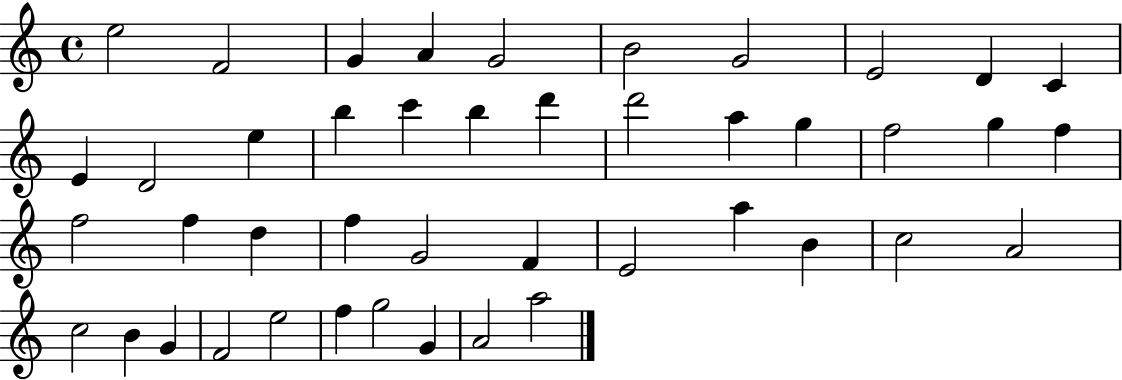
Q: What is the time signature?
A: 4/4